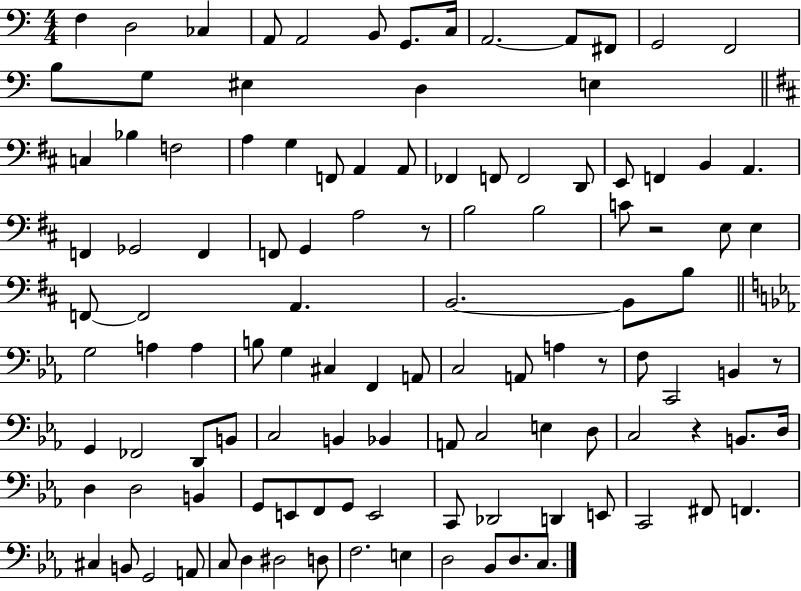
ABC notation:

X:1
T:
M:4/4
L:1/8
K:C clef=bass
F,2 D,4 _C,2 | A,, A,,4 B,, G,,3/2 C,/2 | A,,6- A,, ^F,, | G,,4 F,,4 |
B, G, ^E,2 D,2 =E,2 ||
K:Bm clef=bass
=C,2 _B,2 =F,4 | A,2 G,2 =F,, A,,2 A,, | _F,,2 =F,, =F,,4 D,, | E,, =F,,2 B,,2 A,,3 |
=F,,2 _G,,4 =F,,2 | =F,, G,,2 A,4 z | B,4 B,4 | =C z4 E, E,2 |
=F,,- =F,,4 A,,3 | B,,6- B,, B, ||
K:Eb clef=bass
G,4 =A,2 =A,2 | =B, G,2 ^C,2 F,,2 =A,, | C,4 =A,, =A,2 z | F, C,,4 =B,,2 z |
G,,2 _F,,4 D,, =B,, | C,4 =B,,2 _B,,2 | =A,, C,4 =E,2 D, | C,4 z2 =B,,3/2 D,/2 |
D,2 D,4 =B,,2 | G,, =E,, F,, G,, =E,,4 | C,, _D,,4 =D,,2 =E,, | C,,4 ^F,, =F,,3 |
^C,2 =B,, G,,4 =A,, | C, D,2 ^D,4 =D, | F,6 =E,2 | D,4 B,, D,3/2 C,3/2 |]